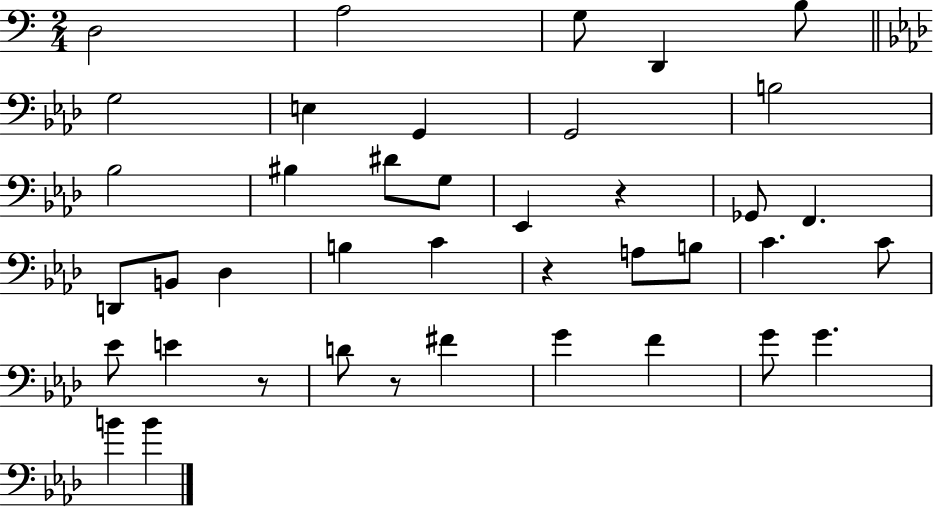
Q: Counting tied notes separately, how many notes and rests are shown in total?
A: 40